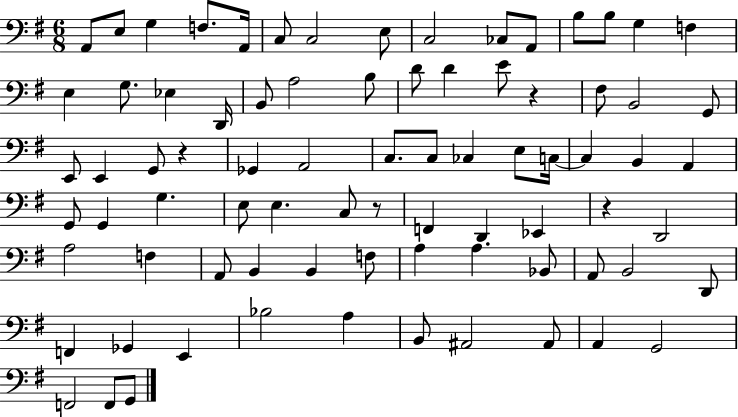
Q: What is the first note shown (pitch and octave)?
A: A2